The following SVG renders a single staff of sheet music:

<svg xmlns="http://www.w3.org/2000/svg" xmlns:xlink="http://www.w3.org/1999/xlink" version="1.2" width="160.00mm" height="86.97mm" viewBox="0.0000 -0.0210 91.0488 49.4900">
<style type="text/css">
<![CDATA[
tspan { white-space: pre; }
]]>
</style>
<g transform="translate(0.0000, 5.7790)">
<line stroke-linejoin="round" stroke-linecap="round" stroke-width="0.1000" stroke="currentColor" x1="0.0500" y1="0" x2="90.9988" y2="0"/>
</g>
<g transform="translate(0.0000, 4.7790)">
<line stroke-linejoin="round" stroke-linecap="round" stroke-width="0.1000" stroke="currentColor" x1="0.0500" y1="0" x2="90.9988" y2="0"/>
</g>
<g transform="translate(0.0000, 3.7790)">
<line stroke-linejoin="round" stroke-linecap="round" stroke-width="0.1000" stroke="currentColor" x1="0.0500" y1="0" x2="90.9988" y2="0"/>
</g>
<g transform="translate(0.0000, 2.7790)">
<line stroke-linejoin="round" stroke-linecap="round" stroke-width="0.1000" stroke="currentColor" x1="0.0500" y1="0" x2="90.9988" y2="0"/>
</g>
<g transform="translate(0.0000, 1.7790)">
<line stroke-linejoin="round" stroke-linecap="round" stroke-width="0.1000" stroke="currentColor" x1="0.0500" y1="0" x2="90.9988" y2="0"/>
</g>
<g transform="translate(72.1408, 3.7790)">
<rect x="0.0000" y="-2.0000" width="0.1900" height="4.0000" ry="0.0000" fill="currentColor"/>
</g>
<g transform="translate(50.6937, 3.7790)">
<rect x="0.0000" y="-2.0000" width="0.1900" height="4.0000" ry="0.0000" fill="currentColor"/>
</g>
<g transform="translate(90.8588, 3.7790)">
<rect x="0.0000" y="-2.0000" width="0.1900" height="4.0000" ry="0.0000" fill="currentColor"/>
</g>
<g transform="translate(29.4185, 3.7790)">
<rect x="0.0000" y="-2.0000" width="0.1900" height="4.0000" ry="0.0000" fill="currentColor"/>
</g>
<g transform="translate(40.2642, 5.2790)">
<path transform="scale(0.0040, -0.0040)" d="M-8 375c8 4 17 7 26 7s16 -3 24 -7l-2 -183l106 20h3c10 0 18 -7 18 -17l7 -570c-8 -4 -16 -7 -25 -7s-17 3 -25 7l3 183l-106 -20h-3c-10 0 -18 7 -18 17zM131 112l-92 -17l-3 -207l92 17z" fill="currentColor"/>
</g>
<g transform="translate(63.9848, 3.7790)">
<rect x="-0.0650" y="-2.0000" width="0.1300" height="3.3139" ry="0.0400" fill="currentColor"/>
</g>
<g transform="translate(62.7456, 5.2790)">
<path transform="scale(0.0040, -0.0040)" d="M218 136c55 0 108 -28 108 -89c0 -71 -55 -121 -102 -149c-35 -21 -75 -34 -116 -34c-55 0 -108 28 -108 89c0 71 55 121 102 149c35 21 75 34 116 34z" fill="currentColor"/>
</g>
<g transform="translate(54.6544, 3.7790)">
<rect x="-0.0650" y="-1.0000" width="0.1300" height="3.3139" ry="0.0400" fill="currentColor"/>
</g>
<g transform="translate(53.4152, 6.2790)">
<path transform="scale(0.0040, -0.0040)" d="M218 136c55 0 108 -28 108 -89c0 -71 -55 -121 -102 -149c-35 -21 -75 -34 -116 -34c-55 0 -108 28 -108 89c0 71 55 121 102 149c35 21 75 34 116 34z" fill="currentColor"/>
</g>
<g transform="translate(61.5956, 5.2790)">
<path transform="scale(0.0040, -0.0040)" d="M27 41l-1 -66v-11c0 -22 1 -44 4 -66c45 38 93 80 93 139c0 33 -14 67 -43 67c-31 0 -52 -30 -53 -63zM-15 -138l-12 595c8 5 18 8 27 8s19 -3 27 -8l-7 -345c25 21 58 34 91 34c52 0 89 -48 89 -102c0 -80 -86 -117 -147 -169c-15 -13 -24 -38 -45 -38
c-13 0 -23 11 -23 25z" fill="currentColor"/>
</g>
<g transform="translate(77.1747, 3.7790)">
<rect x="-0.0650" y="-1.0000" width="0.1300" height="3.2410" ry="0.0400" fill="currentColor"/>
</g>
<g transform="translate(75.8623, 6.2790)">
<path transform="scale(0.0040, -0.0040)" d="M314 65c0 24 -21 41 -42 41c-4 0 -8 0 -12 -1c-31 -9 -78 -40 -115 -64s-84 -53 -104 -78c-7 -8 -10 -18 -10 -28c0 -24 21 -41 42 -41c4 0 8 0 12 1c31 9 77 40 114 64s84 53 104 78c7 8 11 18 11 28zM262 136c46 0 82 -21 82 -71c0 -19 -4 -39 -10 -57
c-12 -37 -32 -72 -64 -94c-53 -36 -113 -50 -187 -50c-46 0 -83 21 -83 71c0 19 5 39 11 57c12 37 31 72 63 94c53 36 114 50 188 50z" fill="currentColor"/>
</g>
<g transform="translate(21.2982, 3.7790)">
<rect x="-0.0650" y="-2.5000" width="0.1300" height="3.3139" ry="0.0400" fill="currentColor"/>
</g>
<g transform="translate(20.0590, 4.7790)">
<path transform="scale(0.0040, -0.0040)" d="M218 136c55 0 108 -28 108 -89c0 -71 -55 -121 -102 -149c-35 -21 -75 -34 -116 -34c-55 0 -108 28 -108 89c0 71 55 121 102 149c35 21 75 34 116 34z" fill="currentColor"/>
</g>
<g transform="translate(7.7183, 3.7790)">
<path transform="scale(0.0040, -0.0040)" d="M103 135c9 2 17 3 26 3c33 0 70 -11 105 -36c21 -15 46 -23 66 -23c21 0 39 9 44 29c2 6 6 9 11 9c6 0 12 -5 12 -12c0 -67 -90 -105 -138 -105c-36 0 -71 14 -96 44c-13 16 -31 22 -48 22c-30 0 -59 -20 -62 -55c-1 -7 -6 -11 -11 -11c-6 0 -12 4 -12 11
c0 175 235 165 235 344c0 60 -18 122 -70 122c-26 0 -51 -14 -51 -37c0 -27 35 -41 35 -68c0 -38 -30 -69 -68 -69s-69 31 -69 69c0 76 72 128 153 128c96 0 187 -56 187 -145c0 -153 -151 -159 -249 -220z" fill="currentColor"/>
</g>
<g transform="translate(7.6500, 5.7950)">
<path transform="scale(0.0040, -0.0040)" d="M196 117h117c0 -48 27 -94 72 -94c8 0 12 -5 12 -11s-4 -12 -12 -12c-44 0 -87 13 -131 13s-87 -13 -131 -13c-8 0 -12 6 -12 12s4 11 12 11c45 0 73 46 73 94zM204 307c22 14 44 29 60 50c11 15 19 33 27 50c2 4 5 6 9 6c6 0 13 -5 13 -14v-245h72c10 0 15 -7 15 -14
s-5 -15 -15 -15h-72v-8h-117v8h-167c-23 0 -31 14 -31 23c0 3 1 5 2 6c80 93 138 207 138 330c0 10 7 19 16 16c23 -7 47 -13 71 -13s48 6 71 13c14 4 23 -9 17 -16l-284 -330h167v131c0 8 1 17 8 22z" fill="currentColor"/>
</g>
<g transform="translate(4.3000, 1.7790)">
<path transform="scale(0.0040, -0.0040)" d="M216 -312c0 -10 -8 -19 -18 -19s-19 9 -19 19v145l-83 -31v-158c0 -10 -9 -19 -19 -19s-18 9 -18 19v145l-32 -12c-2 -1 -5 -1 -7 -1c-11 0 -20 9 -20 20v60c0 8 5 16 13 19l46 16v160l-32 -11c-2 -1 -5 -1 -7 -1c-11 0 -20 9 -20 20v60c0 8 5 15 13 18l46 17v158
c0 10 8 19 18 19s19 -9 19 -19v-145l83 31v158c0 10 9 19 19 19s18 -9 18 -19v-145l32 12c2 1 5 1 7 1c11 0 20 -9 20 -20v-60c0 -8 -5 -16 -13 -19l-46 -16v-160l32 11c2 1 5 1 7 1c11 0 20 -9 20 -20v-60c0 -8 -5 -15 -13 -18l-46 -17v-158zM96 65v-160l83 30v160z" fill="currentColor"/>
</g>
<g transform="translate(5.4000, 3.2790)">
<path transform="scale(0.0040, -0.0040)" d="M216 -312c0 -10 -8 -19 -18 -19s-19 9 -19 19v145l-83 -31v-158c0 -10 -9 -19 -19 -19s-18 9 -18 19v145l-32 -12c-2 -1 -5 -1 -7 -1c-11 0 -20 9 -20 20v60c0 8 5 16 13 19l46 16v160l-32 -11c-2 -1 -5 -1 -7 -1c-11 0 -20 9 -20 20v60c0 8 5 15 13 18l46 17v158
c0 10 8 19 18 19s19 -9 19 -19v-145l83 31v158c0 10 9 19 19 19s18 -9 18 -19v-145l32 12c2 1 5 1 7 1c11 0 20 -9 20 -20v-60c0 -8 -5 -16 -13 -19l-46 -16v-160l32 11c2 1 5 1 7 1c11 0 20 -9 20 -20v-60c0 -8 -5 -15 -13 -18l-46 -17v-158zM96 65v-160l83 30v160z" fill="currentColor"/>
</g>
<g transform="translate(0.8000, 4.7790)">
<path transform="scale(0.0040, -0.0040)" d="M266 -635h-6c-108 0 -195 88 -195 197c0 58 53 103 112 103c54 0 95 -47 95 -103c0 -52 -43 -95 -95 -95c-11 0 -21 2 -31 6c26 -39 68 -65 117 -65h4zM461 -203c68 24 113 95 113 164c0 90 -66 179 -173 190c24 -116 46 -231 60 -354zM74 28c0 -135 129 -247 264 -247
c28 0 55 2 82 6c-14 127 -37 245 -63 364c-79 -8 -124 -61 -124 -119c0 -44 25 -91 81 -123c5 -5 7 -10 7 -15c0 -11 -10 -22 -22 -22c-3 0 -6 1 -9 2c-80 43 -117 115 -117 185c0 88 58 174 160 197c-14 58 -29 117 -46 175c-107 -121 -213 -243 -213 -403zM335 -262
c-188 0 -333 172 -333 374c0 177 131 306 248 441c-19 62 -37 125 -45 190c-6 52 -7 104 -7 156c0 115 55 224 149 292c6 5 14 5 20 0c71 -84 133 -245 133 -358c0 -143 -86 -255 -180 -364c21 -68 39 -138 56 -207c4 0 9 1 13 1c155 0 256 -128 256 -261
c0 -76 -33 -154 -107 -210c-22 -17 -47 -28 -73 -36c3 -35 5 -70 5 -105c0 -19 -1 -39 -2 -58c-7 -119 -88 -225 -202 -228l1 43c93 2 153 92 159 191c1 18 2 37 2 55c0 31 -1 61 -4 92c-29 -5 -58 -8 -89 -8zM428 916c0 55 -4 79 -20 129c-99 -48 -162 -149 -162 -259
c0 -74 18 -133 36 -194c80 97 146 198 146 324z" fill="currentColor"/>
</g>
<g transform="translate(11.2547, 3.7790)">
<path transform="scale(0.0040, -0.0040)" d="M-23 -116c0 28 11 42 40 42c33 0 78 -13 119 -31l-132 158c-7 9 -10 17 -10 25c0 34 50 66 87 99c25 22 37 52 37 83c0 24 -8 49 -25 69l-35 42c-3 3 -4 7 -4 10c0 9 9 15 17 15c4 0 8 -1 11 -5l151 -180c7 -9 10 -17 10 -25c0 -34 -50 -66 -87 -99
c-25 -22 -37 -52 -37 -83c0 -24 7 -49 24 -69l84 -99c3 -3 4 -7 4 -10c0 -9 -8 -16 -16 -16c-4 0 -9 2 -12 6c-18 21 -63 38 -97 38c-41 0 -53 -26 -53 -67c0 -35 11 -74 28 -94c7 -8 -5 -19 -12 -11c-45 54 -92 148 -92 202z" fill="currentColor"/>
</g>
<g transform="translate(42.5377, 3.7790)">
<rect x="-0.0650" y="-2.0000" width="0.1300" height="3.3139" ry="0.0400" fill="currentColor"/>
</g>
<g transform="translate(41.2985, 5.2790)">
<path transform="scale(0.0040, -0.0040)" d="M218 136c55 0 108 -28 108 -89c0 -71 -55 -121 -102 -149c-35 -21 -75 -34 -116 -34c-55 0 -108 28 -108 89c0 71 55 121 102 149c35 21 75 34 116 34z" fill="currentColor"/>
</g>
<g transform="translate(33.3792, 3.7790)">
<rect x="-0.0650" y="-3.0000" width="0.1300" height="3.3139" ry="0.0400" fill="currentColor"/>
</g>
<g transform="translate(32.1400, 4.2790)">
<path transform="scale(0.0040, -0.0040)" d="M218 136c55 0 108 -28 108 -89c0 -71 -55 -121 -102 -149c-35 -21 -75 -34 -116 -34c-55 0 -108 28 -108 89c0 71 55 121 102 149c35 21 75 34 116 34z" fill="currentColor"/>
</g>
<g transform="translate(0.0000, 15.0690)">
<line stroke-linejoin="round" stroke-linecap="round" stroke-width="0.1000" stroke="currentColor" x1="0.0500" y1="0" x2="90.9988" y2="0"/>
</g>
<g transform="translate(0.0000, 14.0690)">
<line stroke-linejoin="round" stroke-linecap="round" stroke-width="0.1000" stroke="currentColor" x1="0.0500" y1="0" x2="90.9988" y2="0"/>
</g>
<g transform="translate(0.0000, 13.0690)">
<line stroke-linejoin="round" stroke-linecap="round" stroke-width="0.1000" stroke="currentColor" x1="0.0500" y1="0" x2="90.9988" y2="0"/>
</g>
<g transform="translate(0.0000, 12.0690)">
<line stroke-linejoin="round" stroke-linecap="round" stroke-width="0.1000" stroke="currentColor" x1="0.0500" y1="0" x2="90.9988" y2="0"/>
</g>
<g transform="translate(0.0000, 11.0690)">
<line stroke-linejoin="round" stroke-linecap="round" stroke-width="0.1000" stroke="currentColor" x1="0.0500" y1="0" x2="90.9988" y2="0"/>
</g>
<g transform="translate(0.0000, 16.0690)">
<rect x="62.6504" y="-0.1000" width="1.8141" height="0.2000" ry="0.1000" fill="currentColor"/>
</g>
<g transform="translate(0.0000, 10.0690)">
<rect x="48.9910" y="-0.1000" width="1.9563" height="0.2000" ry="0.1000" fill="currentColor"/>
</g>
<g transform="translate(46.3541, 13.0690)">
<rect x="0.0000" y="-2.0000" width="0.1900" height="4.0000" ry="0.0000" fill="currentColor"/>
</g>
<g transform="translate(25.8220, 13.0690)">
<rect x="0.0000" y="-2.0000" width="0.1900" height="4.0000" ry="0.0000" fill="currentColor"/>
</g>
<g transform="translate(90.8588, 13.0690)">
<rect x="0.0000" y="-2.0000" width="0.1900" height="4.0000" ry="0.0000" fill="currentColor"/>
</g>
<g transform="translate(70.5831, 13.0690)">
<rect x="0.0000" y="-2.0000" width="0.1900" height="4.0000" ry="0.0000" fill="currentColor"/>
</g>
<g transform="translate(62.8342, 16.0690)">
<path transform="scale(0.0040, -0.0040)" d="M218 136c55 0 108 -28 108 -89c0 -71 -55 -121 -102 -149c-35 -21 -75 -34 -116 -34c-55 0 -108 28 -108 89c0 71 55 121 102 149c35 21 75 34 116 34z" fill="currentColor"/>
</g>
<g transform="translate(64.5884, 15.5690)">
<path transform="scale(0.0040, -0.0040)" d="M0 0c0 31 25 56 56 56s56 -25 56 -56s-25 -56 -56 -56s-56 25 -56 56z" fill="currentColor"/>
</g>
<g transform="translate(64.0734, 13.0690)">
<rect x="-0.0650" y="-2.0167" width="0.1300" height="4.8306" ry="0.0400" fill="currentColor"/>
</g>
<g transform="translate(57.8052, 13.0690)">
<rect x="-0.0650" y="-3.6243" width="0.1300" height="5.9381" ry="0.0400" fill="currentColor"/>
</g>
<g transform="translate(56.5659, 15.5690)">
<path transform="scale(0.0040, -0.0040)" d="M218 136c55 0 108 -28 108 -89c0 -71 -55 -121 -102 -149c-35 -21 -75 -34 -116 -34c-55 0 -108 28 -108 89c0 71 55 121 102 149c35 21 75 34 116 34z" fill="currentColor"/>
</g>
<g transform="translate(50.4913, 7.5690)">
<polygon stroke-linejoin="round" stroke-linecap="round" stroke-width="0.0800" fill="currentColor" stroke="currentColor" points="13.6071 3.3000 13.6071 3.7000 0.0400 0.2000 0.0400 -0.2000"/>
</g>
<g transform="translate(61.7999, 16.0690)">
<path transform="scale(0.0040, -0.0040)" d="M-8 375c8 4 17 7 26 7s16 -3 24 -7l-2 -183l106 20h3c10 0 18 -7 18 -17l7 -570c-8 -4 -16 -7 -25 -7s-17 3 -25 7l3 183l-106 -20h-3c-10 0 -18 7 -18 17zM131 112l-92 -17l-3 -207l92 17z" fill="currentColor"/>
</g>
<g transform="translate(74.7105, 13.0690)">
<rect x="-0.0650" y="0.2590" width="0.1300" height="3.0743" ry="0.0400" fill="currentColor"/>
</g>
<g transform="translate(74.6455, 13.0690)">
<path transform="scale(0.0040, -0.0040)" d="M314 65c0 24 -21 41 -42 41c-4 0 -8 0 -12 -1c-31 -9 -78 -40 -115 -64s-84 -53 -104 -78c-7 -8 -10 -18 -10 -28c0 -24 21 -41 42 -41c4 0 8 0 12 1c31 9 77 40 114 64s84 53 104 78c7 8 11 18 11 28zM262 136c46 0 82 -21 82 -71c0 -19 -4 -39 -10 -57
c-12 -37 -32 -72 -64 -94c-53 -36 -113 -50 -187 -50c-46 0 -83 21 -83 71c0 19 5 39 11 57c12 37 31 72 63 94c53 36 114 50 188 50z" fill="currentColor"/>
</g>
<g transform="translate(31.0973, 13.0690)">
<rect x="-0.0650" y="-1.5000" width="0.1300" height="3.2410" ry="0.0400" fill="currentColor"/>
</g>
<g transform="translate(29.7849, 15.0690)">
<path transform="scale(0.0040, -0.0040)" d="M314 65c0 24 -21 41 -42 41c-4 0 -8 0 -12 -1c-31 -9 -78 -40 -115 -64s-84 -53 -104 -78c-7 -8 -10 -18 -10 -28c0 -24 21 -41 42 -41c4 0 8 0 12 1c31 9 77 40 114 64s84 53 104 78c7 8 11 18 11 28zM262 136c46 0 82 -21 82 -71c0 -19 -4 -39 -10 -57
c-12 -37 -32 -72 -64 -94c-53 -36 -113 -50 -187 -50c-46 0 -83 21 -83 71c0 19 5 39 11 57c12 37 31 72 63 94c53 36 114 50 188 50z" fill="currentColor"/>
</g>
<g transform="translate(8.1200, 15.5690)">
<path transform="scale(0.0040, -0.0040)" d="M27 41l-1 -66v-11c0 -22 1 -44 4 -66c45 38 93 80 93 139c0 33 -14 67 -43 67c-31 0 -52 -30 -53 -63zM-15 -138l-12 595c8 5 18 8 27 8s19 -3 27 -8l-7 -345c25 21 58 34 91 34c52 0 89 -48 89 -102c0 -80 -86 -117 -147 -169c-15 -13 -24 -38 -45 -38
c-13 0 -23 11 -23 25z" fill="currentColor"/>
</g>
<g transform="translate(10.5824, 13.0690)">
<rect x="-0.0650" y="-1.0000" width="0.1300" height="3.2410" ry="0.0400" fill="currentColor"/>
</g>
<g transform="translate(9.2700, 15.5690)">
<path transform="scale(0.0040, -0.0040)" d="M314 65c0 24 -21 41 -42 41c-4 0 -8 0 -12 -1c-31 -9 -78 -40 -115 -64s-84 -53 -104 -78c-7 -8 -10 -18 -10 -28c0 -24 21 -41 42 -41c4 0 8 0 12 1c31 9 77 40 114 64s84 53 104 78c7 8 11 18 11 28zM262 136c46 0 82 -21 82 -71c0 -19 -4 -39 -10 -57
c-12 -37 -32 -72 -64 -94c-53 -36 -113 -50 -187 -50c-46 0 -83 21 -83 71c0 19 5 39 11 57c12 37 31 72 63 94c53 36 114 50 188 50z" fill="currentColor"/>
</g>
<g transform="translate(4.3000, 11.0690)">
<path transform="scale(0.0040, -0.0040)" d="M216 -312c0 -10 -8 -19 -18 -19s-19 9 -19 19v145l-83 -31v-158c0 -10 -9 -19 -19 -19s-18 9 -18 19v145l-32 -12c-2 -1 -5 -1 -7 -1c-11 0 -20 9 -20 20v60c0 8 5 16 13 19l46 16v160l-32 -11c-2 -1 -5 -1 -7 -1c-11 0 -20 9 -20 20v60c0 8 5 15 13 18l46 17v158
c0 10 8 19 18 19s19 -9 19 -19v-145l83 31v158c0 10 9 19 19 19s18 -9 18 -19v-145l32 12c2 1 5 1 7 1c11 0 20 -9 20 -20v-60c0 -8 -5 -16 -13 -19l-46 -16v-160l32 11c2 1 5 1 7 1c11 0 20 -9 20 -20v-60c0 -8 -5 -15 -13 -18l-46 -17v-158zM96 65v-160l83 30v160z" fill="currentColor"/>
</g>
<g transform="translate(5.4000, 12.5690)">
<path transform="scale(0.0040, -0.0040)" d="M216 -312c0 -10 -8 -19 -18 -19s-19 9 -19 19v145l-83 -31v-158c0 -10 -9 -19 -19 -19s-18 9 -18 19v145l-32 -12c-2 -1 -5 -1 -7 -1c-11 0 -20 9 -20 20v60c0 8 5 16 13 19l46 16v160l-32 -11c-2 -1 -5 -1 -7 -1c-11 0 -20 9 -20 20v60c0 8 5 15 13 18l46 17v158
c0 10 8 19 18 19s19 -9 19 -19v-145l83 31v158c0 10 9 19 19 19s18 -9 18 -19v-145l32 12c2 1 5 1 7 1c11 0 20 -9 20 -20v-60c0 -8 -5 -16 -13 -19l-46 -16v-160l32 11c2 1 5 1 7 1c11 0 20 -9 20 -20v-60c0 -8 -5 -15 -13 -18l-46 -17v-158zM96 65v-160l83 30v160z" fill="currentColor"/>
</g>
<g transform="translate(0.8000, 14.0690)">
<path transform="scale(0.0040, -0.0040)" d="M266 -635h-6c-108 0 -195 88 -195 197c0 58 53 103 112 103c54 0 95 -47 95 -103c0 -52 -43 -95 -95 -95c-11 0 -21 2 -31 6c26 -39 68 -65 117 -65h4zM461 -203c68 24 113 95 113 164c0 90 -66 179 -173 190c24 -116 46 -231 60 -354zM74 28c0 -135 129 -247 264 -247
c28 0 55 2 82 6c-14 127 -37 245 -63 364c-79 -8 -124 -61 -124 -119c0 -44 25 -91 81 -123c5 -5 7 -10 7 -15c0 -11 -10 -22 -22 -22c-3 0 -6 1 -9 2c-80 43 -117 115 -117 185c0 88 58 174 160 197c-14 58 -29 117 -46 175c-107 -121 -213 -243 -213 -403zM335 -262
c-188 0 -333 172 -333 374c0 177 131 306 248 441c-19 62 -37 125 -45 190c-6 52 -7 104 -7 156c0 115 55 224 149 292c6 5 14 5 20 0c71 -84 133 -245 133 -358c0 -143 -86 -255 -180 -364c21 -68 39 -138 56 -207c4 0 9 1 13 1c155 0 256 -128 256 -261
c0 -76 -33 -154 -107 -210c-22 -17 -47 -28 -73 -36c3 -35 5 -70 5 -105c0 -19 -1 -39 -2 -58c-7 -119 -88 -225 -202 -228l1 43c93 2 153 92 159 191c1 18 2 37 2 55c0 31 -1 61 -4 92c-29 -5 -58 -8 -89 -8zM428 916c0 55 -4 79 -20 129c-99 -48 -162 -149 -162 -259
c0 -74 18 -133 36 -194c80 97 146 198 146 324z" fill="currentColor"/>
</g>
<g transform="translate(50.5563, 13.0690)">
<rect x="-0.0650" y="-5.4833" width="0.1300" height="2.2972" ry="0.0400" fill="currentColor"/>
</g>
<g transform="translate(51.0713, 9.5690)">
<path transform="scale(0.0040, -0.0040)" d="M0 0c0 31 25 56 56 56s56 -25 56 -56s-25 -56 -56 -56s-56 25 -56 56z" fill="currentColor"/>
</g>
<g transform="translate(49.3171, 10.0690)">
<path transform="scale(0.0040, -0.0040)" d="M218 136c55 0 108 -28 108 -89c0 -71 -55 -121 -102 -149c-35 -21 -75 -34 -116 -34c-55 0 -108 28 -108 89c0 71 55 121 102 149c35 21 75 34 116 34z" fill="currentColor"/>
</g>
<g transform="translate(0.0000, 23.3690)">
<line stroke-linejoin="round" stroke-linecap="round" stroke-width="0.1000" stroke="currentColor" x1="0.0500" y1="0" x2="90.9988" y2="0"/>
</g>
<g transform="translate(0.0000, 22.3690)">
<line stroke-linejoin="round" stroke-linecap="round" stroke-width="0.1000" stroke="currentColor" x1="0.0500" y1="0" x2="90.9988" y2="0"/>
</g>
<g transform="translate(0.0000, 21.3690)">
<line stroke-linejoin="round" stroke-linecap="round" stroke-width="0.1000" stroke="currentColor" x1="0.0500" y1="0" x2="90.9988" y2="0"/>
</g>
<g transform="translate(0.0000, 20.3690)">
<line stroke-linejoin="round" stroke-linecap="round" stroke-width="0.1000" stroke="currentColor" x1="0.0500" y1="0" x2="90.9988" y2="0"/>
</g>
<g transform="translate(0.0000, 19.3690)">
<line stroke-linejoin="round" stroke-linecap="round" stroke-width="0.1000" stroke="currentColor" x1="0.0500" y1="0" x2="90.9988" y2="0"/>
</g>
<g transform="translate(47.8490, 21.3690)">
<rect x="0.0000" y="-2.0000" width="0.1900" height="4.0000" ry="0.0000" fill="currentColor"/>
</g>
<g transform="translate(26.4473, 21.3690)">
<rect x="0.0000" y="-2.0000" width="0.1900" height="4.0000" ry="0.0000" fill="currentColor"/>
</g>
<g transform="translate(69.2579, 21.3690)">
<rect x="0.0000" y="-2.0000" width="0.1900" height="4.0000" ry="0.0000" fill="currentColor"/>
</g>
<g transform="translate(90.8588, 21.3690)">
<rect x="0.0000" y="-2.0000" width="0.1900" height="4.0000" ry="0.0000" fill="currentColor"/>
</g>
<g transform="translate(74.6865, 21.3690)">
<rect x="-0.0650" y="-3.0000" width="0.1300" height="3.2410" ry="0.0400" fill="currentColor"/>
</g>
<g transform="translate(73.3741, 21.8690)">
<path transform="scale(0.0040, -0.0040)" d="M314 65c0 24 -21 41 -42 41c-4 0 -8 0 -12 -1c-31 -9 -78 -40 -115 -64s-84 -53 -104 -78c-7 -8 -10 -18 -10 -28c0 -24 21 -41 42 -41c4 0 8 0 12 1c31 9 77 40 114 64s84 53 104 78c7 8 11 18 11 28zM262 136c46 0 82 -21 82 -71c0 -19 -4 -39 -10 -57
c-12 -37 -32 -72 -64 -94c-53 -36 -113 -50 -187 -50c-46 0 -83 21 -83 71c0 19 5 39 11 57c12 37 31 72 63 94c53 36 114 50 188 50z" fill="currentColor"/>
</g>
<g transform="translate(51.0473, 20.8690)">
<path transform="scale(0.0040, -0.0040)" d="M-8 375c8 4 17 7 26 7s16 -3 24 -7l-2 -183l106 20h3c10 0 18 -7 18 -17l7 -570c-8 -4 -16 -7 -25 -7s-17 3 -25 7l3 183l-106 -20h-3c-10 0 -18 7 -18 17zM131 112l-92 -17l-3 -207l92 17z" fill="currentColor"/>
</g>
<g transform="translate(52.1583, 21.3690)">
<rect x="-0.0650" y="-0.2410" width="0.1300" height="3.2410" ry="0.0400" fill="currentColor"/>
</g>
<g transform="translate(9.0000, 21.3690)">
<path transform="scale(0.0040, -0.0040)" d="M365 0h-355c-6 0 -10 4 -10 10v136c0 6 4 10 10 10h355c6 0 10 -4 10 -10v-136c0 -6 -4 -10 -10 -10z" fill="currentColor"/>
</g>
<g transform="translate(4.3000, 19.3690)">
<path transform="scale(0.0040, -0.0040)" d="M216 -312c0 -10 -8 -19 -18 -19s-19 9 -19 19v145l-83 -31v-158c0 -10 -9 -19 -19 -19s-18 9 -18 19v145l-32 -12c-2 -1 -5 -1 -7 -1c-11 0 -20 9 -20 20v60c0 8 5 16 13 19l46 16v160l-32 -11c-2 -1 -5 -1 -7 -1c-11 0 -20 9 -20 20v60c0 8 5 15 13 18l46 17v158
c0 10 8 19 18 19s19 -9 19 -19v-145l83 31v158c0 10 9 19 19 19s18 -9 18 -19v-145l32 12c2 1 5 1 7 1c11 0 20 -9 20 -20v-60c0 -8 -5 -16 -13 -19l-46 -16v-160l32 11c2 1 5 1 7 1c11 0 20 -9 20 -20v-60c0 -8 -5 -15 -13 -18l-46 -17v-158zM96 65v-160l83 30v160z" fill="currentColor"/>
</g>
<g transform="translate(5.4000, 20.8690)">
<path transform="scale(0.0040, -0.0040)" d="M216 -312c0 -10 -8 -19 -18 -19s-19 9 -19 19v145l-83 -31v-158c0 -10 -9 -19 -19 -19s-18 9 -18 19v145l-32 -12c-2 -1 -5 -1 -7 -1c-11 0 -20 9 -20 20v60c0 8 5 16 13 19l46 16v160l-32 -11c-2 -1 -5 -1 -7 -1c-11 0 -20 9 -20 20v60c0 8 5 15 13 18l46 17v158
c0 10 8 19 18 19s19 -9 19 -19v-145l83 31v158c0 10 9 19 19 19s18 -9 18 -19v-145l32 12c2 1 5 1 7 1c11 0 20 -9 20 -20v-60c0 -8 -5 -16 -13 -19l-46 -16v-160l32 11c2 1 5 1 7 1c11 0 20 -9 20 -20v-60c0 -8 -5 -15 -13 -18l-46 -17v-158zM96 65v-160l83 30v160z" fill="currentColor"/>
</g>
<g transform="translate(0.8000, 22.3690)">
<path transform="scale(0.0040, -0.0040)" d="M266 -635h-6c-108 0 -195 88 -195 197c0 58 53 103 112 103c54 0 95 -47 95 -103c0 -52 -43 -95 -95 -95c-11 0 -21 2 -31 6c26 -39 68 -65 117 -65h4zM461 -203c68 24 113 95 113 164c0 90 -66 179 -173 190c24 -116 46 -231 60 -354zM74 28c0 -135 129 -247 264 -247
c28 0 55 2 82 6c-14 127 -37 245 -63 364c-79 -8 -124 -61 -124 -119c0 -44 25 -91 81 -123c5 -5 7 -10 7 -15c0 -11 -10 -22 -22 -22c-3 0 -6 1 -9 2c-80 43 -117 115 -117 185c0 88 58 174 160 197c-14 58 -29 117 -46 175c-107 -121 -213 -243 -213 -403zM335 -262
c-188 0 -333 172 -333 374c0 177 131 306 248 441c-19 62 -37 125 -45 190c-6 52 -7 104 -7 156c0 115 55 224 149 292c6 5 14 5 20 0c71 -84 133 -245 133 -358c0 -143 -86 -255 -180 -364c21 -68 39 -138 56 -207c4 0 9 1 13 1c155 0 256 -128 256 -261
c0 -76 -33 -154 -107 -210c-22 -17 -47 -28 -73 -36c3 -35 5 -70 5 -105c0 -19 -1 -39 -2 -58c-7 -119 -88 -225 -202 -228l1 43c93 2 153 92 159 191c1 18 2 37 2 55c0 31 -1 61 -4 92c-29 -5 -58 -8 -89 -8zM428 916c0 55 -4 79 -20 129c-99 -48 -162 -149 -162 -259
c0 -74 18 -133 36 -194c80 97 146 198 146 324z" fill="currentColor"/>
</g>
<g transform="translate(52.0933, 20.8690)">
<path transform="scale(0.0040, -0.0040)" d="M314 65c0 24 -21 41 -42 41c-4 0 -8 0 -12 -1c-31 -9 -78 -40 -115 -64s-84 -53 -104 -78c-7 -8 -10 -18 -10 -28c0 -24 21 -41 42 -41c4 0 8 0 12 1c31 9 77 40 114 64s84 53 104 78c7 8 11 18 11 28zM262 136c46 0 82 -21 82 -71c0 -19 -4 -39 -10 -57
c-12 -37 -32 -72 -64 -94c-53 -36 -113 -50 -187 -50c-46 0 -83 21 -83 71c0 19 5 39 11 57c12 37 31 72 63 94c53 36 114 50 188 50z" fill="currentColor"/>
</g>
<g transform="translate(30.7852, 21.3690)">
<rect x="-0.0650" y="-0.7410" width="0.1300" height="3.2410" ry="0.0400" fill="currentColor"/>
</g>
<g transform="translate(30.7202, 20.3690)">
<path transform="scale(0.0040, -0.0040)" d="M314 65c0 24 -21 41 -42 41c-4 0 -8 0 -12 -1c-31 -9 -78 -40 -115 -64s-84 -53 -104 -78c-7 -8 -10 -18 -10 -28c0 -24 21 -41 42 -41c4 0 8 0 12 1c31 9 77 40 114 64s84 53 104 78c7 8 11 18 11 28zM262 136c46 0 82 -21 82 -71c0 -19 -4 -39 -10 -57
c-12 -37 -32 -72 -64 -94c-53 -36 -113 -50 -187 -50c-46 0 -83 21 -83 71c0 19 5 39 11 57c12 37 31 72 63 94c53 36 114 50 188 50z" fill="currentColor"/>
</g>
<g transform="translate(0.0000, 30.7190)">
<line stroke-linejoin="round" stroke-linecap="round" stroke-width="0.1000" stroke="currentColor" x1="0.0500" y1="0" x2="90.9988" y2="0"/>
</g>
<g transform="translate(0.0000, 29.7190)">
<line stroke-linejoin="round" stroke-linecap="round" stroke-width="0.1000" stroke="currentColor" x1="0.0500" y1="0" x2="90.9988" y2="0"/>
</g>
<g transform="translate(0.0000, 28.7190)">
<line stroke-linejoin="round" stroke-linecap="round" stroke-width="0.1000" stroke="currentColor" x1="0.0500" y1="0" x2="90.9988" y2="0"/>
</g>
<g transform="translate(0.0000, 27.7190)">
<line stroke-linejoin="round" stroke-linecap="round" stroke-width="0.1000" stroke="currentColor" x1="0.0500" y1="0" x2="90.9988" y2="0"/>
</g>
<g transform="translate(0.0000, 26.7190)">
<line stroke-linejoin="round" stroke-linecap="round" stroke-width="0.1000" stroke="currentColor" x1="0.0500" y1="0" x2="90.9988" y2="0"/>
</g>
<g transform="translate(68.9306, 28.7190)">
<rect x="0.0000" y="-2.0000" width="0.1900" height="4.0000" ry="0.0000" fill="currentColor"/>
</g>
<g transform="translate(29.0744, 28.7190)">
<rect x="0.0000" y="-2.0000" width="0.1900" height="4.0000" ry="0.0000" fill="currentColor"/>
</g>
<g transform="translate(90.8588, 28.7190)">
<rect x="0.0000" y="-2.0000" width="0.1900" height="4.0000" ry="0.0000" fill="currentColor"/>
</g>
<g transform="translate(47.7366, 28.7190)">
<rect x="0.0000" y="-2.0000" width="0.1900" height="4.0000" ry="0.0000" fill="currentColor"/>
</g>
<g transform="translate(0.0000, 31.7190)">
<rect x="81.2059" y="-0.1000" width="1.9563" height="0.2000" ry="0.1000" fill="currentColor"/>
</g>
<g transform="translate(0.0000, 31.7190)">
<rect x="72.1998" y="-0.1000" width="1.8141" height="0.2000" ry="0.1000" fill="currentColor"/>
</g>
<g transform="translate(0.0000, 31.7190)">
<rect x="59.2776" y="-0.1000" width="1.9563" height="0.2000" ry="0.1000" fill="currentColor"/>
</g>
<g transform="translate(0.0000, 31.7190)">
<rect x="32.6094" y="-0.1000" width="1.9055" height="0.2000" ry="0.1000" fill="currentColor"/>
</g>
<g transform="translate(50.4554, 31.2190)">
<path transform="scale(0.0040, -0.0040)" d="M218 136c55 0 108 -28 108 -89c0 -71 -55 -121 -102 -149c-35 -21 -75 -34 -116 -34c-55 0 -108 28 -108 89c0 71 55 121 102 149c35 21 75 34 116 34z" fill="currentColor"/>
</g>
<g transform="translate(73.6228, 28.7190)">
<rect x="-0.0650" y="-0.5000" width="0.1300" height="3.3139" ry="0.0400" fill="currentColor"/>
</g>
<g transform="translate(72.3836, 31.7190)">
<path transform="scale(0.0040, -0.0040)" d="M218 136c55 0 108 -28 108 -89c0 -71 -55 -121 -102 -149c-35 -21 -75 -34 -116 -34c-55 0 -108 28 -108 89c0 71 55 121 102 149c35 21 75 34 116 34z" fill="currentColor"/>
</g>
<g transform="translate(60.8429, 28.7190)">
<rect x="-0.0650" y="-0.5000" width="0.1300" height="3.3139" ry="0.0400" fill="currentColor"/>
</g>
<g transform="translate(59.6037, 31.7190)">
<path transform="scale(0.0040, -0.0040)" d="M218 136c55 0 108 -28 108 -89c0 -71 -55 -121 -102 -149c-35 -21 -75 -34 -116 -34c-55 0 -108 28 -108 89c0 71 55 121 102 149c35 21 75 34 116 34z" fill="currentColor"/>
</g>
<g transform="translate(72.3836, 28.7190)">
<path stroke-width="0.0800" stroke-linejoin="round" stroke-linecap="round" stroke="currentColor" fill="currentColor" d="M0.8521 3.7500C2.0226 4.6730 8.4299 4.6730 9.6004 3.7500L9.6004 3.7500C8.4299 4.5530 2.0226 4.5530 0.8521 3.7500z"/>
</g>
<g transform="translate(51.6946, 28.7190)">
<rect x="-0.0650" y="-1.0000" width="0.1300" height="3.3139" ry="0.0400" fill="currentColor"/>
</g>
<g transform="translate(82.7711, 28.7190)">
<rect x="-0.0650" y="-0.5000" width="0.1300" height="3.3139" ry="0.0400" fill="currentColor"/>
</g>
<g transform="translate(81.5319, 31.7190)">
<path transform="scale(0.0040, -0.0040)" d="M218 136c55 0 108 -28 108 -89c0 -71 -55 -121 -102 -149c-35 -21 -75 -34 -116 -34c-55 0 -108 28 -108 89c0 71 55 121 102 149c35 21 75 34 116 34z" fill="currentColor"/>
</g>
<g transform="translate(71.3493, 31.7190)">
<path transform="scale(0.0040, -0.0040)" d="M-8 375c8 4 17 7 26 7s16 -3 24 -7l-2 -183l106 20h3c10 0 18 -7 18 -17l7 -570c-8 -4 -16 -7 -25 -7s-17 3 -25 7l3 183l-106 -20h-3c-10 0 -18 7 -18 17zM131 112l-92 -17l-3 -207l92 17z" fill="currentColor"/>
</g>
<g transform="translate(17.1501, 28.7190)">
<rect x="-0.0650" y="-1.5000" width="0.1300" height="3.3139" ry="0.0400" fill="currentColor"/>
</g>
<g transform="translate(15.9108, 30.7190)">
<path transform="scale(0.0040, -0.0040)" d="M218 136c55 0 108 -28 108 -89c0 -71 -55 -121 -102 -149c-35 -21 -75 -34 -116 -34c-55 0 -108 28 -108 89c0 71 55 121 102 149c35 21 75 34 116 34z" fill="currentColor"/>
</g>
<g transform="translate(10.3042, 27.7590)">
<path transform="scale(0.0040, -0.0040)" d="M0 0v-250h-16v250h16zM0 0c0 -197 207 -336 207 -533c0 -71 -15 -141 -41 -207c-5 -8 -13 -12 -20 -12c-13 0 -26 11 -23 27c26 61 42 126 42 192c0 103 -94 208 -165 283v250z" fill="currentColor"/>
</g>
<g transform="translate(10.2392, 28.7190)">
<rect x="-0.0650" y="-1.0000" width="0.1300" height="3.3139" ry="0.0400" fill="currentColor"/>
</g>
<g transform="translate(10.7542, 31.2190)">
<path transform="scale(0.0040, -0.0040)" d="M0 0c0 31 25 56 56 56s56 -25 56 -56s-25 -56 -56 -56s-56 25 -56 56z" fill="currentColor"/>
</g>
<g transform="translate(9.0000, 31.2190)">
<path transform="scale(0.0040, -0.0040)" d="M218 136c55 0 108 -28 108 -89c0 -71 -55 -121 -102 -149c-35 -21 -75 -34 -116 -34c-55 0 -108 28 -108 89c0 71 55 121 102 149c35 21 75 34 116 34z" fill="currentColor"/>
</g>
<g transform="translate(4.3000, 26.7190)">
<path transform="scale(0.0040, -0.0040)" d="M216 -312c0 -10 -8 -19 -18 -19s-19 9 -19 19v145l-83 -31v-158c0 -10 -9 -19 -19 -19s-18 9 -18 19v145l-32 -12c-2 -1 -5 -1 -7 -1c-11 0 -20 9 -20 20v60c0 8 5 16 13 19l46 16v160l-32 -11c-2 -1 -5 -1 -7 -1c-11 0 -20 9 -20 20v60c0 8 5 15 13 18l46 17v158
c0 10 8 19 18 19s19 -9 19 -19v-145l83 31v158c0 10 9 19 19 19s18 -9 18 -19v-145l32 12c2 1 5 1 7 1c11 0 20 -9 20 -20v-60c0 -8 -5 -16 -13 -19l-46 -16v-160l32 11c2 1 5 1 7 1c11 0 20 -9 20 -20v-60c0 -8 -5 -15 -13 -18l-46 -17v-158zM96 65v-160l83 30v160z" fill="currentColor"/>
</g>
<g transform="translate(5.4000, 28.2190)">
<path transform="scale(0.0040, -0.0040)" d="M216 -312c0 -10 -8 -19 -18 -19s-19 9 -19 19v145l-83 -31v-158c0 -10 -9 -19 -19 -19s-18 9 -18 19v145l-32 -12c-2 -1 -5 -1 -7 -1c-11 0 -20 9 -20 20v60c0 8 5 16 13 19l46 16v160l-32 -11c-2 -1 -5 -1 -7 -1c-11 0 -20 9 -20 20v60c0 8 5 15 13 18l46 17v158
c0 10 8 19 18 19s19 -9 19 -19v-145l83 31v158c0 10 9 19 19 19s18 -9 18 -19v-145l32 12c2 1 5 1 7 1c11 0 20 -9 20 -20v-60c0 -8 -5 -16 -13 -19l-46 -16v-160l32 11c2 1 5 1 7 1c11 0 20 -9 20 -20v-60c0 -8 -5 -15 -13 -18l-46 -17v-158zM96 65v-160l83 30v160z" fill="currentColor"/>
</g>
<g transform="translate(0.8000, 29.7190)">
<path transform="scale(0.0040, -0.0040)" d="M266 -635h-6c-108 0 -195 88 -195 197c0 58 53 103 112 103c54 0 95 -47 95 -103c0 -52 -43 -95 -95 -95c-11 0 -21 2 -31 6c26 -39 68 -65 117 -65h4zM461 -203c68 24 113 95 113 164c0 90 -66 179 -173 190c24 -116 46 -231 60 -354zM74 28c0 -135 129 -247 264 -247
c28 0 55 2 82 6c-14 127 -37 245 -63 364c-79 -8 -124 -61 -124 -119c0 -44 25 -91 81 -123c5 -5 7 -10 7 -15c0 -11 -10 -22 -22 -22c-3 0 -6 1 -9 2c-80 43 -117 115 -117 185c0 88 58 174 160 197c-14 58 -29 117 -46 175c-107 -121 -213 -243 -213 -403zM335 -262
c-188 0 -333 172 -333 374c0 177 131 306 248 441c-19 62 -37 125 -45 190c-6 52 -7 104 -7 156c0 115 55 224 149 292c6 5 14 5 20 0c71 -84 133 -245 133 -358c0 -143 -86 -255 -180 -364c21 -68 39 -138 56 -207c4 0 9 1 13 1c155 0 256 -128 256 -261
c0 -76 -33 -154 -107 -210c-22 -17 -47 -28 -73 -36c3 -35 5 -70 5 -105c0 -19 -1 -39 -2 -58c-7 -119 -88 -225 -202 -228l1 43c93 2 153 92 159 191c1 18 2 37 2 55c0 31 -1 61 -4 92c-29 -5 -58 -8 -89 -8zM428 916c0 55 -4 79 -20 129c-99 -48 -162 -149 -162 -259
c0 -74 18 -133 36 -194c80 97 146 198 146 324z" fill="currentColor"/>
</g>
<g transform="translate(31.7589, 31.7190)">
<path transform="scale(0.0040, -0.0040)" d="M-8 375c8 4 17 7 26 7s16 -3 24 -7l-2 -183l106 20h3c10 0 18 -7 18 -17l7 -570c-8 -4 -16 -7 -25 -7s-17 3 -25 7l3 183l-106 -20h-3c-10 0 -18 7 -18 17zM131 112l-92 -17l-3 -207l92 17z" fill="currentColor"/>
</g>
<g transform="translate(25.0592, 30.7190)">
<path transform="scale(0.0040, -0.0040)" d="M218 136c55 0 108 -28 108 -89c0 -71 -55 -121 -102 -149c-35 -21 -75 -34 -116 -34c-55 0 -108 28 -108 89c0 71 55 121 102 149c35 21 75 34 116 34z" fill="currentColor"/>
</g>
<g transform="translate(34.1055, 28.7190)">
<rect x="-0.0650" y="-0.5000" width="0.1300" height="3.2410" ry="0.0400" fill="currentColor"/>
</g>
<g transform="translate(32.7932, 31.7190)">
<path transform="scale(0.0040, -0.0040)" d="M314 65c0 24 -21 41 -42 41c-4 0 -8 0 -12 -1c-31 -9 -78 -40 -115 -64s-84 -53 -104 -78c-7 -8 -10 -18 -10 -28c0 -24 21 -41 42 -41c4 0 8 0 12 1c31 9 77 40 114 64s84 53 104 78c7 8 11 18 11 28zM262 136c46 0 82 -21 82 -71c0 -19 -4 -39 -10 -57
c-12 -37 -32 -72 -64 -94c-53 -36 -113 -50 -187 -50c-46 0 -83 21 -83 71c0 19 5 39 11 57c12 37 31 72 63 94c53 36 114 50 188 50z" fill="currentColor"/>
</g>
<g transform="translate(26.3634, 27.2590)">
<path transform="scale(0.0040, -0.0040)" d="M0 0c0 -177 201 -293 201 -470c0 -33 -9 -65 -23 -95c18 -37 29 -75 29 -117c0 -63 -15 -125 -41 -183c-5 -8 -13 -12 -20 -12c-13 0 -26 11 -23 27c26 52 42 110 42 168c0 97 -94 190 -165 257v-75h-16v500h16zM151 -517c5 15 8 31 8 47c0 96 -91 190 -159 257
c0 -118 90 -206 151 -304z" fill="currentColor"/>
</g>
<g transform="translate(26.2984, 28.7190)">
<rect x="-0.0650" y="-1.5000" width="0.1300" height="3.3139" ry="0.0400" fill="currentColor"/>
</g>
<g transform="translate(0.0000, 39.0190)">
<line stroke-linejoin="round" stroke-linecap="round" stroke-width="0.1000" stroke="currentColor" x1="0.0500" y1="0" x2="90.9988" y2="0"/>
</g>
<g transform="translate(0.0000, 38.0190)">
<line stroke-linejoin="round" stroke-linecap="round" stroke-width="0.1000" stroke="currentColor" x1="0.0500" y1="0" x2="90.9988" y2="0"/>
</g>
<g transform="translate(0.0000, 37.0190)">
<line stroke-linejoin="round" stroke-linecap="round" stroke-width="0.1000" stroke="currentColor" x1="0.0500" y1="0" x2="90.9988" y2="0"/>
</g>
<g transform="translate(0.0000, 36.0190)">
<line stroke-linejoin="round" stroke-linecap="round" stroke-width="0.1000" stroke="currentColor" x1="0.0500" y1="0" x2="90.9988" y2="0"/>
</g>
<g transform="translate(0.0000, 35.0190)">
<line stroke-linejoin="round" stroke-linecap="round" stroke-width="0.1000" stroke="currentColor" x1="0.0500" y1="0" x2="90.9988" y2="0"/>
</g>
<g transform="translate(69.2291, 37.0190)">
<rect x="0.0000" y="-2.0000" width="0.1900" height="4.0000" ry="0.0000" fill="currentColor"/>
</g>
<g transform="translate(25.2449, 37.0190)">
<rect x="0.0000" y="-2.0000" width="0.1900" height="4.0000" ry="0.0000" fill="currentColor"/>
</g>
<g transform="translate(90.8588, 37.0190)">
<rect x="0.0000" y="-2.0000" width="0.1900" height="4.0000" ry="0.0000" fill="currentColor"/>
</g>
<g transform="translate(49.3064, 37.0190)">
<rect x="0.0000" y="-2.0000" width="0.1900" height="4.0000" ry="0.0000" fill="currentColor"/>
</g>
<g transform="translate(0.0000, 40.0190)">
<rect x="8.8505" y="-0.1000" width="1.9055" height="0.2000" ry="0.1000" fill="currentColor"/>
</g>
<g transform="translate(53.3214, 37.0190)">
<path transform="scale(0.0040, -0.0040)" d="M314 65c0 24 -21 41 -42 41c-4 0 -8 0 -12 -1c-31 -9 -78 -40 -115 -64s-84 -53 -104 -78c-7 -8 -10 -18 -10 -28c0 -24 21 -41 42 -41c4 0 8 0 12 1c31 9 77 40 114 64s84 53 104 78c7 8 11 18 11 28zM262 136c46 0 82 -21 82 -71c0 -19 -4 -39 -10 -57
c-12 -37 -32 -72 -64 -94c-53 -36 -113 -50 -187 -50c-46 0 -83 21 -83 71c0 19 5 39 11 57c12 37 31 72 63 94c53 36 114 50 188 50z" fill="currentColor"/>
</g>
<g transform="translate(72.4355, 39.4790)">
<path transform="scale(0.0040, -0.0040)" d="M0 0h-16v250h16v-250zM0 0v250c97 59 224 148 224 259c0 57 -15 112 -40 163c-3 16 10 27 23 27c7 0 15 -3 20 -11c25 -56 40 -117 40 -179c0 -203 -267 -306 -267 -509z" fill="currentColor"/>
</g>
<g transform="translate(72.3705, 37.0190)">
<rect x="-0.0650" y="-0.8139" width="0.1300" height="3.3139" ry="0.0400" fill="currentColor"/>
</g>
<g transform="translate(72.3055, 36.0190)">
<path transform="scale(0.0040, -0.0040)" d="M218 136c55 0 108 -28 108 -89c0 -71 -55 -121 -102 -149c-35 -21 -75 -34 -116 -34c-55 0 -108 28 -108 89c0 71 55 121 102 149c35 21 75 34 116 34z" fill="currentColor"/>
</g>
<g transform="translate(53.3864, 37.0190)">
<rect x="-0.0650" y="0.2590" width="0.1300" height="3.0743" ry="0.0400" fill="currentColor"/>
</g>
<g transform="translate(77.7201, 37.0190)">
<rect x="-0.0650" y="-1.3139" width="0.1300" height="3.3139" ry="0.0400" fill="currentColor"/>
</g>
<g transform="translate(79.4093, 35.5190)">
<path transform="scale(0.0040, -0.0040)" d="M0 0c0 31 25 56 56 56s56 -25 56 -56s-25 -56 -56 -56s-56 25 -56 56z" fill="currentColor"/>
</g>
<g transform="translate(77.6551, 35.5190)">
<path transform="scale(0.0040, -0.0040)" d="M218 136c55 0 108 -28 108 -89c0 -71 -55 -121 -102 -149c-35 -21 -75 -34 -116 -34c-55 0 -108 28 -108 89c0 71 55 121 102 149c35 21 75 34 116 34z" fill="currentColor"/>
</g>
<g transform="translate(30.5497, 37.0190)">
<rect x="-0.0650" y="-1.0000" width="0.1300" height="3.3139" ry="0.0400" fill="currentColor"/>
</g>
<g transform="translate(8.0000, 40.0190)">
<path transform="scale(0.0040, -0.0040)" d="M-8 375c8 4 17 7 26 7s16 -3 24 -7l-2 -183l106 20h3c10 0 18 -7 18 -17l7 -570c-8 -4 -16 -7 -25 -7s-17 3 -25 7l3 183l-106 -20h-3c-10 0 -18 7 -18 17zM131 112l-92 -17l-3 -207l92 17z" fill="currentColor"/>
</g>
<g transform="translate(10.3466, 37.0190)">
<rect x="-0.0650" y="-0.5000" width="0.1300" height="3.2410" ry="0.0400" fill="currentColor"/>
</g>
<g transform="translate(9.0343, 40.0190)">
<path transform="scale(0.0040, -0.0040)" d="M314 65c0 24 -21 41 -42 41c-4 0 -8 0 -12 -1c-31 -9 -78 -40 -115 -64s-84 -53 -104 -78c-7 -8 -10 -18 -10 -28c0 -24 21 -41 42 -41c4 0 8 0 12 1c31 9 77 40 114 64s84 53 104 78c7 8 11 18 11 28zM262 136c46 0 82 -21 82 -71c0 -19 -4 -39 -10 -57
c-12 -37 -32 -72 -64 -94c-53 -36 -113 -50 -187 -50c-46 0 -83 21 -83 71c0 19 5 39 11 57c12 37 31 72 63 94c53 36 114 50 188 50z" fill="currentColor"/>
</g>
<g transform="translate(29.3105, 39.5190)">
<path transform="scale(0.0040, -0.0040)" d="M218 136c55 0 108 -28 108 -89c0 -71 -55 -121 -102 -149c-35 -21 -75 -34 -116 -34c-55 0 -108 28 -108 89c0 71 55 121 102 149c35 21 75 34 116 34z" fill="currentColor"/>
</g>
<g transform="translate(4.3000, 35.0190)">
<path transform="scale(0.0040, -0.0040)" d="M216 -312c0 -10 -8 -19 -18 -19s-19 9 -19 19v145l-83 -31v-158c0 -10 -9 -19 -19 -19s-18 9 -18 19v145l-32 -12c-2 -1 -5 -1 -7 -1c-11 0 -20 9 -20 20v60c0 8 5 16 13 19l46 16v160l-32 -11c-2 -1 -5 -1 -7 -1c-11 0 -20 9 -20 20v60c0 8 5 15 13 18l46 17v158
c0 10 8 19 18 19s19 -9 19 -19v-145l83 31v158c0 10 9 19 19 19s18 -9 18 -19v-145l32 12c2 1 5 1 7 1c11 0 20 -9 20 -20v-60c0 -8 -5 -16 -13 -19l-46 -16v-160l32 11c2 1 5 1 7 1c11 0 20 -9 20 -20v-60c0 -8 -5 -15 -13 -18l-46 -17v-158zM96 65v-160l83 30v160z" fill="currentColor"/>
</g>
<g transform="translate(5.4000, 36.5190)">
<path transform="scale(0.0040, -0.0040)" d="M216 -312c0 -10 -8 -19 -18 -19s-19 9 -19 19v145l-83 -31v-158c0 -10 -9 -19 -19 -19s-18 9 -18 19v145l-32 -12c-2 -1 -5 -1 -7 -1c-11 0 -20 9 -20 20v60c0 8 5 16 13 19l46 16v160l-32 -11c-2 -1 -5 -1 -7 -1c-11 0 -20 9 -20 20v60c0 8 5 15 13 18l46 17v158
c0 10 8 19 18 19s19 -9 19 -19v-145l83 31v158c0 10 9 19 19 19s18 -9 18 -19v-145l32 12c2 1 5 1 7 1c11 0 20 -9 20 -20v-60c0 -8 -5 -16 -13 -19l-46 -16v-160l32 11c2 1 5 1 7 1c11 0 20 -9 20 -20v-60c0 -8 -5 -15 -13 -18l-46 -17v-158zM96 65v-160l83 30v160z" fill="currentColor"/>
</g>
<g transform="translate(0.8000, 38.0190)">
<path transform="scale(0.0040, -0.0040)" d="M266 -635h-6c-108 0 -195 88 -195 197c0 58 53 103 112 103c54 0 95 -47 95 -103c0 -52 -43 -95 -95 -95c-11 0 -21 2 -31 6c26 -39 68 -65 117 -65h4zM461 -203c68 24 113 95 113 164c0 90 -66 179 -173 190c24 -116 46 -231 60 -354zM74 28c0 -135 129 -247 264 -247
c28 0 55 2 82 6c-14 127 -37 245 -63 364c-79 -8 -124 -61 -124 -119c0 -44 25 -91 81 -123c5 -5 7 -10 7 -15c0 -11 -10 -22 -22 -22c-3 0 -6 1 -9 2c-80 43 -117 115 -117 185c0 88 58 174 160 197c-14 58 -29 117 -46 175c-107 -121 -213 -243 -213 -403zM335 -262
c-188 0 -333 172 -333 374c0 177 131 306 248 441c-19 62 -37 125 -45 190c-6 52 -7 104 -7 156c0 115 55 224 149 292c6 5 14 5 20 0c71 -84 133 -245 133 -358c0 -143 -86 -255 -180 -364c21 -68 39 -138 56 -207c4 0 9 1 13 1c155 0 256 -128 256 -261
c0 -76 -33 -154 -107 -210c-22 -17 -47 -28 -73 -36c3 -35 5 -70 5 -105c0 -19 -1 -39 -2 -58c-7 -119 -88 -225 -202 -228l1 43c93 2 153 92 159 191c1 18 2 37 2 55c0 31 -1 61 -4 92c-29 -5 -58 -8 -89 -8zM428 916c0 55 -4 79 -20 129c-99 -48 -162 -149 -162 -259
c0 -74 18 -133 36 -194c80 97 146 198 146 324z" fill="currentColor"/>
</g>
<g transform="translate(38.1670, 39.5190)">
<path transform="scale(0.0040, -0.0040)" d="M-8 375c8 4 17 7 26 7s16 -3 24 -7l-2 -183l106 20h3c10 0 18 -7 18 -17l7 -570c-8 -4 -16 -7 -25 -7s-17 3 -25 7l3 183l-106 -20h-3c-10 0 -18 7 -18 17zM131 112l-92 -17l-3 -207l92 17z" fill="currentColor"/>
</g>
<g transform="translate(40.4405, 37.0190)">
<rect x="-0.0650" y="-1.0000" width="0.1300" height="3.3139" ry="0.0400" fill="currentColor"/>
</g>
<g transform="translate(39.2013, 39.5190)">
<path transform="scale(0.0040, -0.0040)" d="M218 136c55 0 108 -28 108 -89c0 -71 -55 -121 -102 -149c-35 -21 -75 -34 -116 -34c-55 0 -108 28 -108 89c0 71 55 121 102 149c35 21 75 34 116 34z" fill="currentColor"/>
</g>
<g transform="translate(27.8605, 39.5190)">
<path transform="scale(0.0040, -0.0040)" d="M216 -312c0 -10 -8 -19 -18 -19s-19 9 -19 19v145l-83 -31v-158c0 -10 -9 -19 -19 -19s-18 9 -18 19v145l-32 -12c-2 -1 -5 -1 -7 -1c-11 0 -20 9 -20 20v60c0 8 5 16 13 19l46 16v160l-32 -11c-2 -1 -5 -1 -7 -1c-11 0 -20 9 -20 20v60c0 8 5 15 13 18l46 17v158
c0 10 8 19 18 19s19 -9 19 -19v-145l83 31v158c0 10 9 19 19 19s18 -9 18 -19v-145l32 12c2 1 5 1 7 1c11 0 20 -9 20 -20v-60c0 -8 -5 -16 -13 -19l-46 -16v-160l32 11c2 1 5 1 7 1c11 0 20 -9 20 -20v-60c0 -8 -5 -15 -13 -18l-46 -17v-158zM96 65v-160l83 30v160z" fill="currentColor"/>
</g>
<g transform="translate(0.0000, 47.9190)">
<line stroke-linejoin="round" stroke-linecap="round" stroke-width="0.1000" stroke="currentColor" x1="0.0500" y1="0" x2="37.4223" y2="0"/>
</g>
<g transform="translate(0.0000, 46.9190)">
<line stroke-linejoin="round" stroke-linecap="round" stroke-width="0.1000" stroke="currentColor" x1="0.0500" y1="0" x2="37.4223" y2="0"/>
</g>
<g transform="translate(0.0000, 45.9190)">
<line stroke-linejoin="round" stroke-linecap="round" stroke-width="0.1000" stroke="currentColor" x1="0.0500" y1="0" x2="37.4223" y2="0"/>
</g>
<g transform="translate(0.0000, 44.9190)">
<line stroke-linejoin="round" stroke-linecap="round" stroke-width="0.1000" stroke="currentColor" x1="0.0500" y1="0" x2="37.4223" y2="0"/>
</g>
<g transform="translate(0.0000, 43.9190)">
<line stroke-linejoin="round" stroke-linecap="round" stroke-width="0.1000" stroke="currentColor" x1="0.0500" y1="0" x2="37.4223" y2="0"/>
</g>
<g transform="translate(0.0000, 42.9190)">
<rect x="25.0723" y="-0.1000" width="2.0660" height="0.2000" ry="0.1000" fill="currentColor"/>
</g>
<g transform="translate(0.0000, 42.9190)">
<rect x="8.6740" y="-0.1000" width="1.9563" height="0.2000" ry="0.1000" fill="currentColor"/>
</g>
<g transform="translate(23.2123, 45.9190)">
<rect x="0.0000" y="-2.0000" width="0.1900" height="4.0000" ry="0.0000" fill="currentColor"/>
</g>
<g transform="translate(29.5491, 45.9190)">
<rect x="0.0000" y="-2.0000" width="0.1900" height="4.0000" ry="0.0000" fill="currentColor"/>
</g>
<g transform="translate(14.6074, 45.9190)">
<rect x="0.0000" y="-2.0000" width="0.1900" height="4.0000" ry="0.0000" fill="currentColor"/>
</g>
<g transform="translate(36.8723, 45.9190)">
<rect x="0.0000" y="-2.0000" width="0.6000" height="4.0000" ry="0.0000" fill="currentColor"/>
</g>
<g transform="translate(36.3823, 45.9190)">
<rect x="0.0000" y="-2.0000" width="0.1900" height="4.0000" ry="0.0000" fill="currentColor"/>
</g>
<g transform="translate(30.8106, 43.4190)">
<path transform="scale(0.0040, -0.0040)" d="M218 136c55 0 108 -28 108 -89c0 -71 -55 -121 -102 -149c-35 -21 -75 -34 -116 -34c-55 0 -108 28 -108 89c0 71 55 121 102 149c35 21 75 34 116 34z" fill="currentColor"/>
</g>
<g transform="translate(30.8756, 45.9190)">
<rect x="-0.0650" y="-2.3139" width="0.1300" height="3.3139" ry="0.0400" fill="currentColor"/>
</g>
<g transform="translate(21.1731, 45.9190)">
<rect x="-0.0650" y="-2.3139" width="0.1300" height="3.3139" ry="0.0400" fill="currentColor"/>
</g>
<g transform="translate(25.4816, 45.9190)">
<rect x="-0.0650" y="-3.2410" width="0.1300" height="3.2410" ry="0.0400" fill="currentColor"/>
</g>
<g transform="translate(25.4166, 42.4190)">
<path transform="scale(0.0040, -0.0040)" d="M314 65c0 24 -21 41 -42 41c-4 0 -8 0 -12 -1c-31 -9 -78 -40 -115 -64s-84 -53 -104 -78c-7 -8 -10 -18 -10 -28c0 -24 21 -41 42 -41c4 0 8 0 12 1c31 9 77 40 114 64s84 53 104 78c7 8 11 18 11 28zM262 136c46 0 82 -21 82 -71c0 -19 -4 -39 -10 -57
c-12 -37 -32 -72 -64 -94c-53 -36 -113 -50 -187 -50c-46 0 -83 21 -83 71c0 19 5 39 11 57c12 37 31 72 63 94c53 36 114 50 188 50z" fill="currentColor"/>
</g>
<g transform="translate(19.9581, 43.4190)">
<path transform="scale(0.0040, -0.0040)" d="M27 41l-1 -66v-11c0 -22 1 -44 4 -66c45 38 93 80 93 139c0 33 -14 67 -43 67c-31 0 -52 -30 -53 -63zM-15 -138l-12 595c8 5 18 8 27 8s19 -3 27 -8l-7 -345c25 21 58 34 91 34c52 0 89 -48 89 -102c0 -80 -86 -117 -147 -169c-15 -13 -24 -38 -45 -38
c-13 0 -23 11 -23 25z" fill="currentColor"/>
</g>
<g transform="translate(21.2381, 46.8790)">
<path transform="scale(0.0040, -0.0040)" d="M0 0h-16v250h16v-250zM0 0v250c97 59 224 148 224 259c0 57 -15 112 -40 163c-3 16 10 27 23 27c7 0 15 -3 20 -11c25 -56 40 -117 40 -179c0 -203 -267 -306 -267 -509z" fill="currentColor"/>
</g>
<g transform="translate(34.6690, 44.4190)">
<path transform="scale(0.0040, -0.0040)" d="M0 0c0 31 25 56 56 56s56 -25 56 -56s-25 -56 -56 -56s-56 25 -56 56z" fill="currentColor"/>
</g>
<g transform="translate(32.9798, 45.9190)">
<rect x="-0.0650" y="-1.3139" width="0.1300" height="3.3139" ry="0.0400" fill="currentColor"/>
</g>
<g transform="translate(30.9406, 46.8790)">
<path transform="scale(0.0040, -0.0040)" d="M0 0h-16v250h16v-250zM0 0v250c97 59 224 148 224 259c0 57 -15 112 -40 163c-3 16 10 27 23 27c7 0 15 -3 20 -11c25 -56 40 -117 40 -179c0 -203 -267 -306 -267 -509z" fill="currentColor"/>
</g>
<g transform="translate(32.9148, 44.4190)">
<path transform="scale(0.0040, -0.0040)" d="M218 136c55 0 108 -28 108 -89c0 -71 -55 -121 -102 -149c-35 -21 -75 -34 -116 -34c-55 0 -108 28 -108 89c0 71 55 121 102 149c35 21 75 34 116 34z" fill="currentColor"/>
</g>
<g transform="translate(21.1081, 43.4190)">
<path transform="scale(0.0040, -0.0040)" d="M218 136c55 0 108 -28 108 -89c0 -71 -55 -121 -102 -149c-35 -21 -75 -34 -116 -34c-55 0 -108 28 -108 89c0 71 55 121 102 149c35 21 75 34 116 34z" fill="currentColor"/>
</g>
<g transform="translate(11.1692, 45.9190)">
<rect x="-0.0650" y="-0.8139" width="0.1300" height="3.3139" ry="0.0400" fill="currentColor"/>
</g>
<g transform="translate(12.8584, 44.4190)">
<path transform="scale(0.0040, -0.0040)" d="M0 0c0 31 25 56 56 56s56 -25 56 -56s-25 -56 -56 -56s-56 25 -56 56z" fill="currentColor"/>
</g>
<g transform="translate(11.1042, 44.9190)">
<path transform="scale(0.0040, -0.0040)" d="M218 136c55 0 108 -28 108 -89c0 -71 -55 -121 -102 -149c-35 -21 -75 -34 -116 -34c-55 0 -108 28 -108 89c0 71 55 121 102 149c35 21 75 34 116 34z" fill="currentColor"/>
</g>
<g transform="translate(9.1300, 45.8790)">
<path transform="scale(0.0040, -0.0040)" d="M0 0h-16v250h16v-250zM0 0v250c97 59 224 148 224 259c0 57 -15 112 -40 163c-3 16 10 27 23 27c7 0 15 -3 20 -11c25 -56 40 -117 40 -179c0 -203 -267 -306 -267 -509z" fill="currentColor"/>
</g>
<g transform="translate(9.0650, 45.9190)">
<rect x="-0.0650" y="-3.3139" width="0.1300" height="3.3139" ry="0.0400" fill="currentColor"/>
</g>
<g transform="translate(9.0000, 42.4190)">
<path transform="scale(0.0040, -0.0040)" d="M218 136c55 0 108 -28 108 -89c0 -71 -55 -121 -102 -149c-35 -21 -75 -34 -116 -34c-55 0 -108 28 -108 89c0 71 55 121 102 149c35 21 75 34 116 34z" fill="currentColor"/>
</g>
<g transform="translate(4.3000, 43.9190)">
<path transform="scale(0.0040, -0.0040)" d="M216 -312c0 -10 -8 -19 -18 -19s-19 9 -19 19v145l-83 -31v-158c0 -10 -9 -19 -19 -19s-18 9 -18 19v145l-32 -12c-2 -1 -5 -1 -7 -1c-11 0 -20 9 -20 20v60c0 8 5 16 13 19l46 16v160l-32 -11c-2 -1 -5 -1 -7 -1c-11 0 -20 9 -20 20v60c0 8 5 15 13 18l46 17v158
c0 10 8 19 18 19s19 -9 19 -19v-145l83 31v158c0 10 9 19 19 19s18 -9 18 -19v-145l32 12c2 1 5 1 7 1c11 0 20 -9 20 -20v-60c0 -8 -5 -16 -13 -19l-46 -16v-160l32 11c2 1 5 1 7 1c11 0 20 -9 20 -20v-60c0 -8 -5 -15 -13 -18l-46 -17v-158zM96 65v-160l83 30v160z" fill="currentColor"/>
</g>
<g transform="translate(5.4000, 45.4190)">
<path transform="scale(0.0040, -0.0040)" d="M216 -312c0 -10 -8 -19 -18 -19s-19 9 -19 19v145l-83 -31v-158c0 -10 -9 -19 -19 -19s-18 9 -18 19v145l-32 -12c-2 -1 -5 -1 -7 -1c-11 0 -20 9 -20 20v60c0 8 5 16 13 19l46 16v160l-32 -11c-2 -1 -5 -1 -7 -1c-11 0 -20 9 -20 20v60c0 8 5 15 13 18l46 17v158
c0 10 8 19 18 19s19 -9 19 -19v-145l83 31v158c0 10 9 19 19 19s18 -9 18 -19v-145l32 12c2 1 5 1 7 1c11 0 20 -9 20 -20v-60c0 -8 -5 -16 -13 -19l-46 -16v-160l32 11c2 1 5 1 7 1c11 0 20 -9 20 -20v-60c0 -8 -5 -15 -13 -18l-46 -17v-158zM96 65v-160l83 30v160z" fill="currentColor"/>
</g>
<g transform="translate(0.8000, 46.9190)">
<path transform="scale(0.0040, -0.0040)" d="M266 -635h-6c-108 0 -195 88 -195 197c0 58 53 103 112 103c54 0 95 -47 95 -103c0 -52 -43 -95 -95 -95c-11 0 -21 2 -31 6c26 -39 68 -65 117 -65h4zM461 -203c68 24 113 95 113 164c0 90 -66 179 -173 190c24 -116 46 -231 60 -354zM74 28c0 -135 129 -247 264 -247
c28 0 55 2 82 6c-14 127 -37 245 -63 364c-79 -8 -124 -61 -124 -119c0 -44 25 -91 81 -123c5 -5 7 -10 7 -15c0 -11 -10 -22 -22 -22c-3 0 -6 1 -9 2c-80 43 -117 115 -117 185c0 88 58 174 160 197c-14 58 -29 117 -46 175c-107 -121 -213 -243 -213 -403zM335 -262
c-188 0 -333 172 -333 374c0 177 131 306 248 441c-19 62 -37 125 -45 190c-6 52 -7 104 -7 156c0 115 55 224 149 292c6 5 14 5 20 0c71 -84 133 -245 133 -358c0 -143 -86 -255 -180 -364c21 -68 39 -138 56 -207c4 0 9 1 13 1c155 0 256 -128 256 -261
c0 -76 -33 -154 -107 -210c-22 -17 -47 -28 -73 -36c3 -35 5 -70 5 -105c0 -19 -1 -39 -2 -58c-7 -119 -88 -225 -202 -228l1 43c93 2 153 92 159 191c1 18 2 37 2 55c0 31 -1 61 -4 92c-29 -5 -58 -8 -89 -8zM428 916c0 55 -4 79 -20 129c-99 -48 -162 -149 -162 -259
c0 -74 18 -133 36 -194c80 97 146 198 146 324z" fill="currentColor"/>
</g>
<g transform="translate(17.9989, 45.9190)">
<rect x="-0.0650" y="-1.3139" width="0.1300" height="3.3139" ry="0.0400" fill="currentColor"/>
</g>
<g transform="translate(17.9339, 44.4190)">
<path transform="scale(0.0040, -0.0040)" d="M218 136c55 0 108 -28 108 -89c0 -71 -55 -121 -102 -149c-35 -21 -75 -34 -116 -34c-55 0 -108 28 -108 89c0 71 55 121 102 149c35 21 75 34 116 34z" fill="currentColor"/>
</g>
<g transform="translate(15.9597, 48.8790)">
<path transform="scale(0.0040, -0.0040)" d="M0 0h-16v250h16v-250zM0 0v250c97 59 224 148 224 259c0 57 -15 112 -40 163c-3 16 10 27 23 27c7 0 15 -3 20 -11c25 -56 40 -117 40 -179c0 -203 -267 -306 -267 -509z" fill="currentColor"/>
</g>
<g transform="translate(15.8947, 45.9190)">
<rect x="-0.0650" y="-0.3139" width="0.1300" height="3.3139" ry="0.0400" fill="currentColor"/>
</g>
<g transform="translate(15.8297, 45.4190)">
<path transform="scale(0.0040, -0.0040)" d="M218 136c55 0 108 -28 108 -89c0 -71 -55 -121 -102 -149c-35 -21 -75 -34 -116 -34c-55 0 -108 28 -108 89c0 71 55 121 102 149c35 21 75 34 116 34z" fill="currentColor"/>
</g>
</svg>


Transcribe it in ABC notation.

X:1
T:
M:2/4
L:1/8
K:D
z2 G2 | A2 =F2 | D2 _F2 | D4 |
_D4 | E4 | a3/2 D =C3/2 | B4 |
z4 | d4 | =c4 | A4 |
D3/2 E2 E/2 | =C4 | D2 C2 | =C2- =C2 |
=C4 | ^D2 =D2 | B4 | d e3 |
b d3 | c e2 _g | b4 | g e3 |]